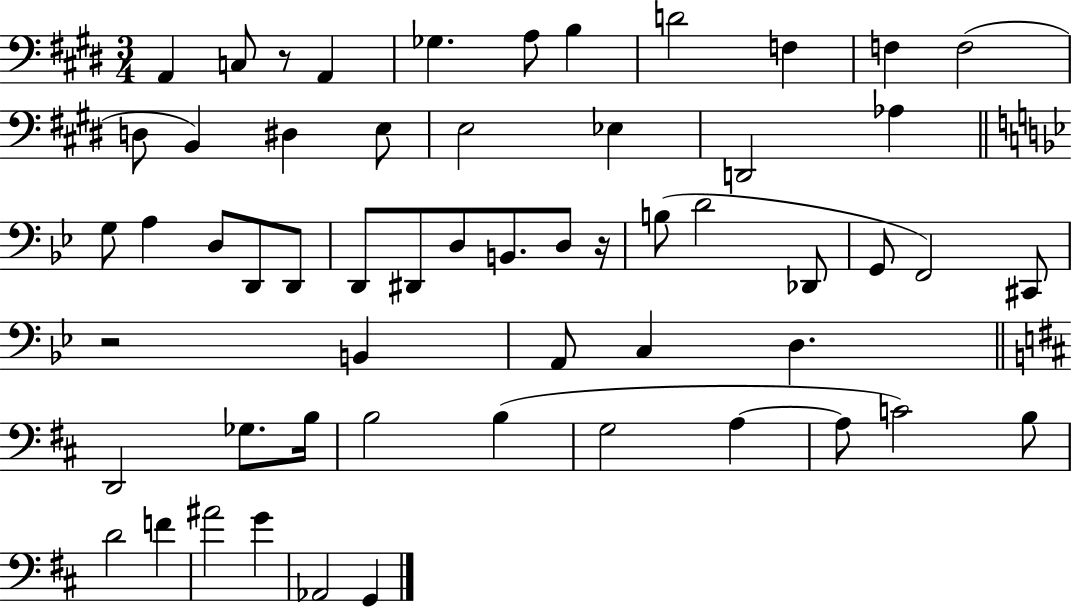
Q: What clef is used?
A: bass